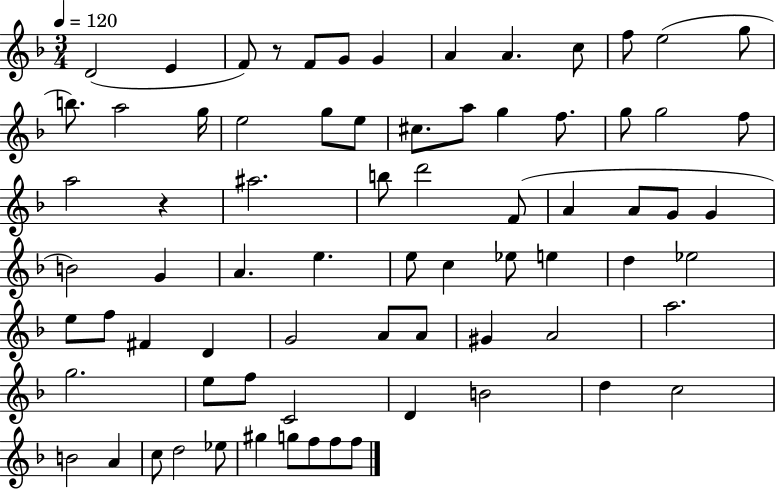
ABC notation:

X:1
T:
M:3/4
L:1/8
Q:1/4=120
K:F
(D4 E2 | F) z F G G2 | A2 A3 c | f (e4 g |
=b3/2) a4 g/2 | e4 g e | ^c3/2 a g2 f3/2 | g g4 f |
a4 z2 | ^a6 | =b d'4 (F | A2 A G G2 |
=B4) G2 | A3 e3 | e c2 _e =e2 | d2 _e4 |
e f ^F2 D2 | G4 A A | ^G2 A4 | a6 |
g6 | e f C4 | D2 =B4 | d2 c4 |
=B4 A2 | c d4 _e | ^g2 =g f f f |]